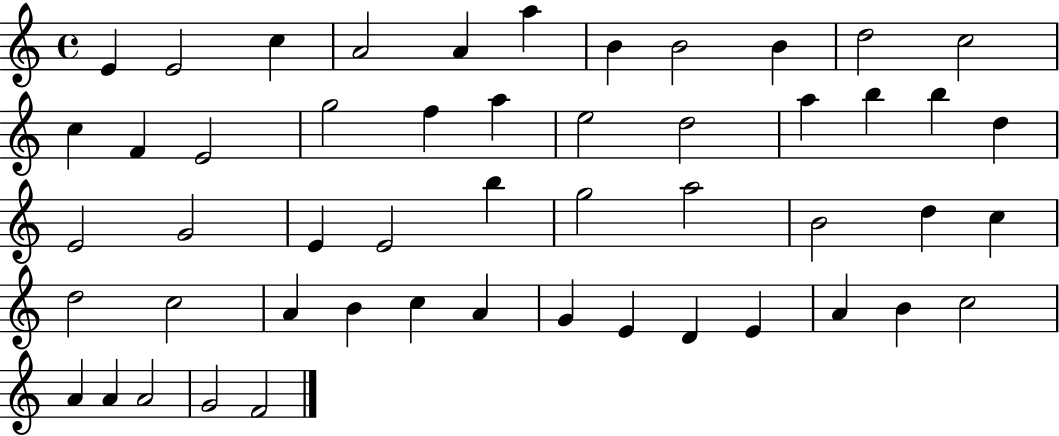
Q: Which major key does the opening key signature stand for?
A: C major